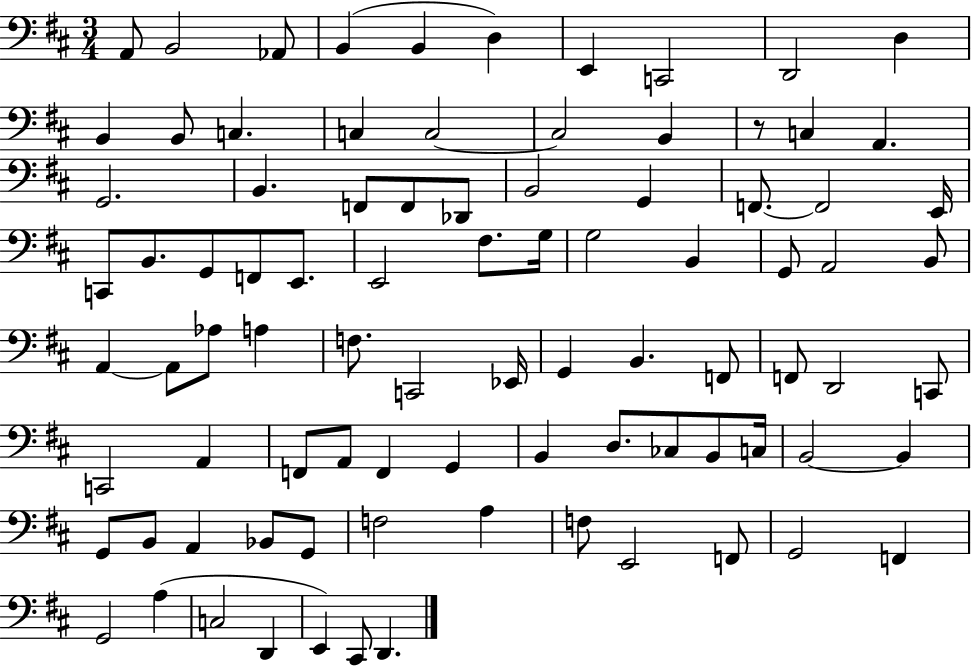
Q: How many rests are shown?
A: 1